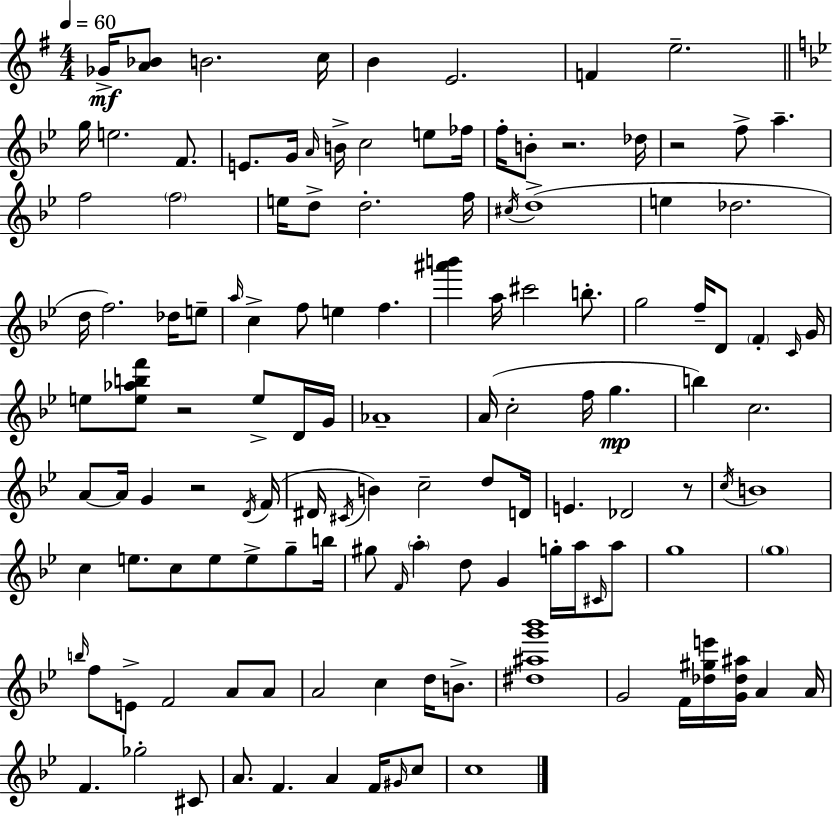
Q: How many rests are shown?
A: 5